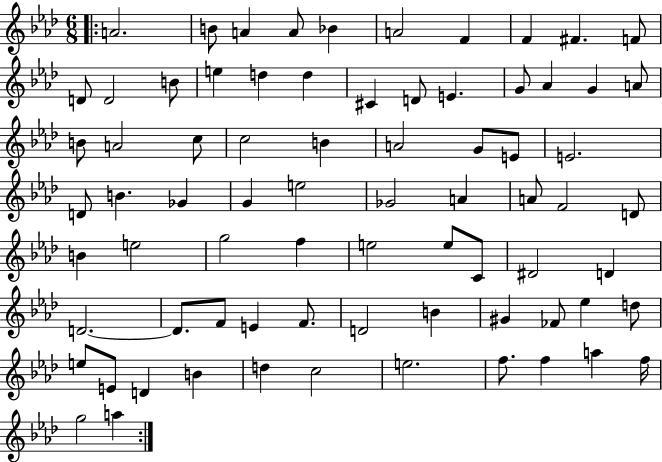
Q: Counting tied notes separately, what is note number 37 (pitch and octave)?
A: E5